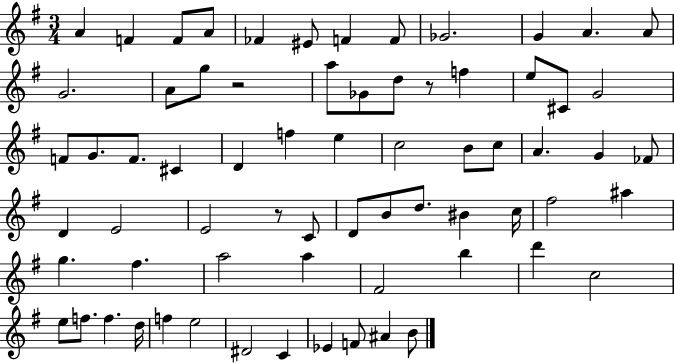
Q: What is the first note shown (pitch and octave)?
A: A4